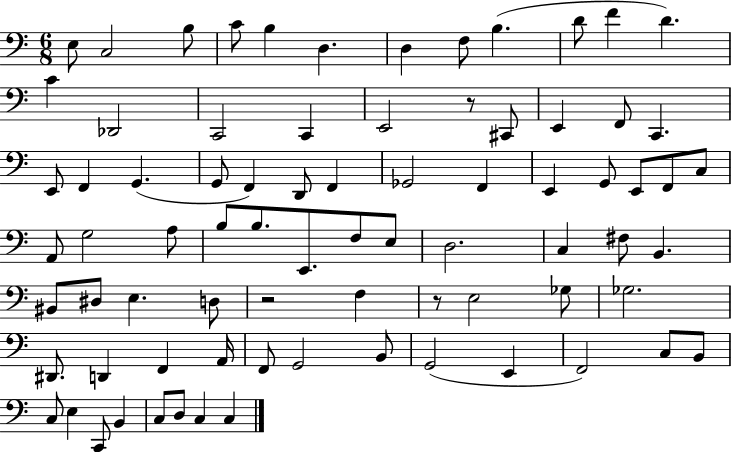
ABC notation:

X:1
T:
M:6/8
L:1/8
K:C clef=bass
E, C,4 B, | C B,2 D,3 | D,2 F, (B,3 | D F2 D3) |
C2 _D,,4 | C,,4 C,,2 | E,,4 z ^C,, | E,,2 F,, C,,3 |
E,, F,,2 (G,,3 | G,, F,,2) D,, F,,2 | _G,,4 F,,2 | E,,2 G,, E,, F,, C, |
A,, G,4 A, | B, B,3/2 E,,3/2 F, E, | D,6 | C,2 ^F, B,,3 |
^B,, ^D, E,3 =D, | z4 F,2 | z E,4 _G, | _G,6 |
^D,,3/2 =D,,2 F,,2 A,,/2 | F,, G,,4 B,, | (G,,4 E,,2 | F,,4) C, B,, |
C, E,2 C,, B,,2 | C, D, C,2 C,2 |]